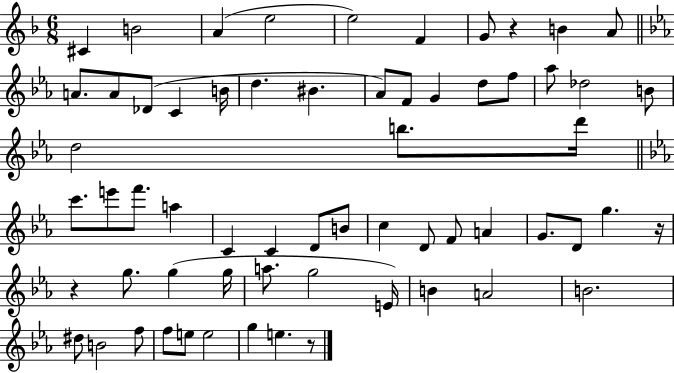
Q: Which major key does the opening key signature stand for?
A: F major